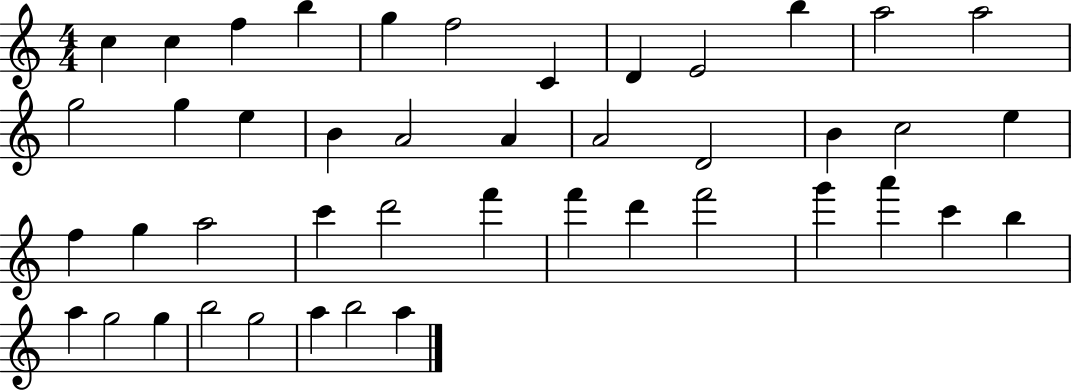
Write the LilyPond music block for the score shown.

{
  \clef treble
  \numericTimeSignature
  \time 4/4
  \key c \major
  c''4 c''4 f''4 b''4 | g''4 f''2 c'4 | d'4 e'2 b''4 | a''2 a''2 | \break g''2 g''4 e''4 | b'4 a'2 a'4 | a'2 d'2 | b'4 c''2 e''4 | \break f''4 g''4 a''2 | c'''4 d'''2 f'''4 | f'''4 d'''4 f'''2 | g'''4 a'''4 c'''4 b''4 | \break a''4 g''2 g''4 | b''2 g''2 | a''4 b''2 a''4 | \bar "|."
}